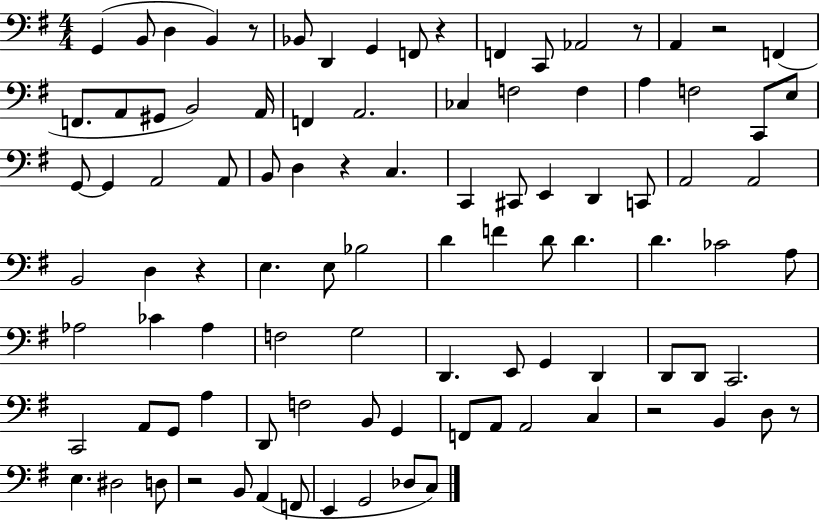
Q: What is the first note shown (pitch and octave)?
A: G2